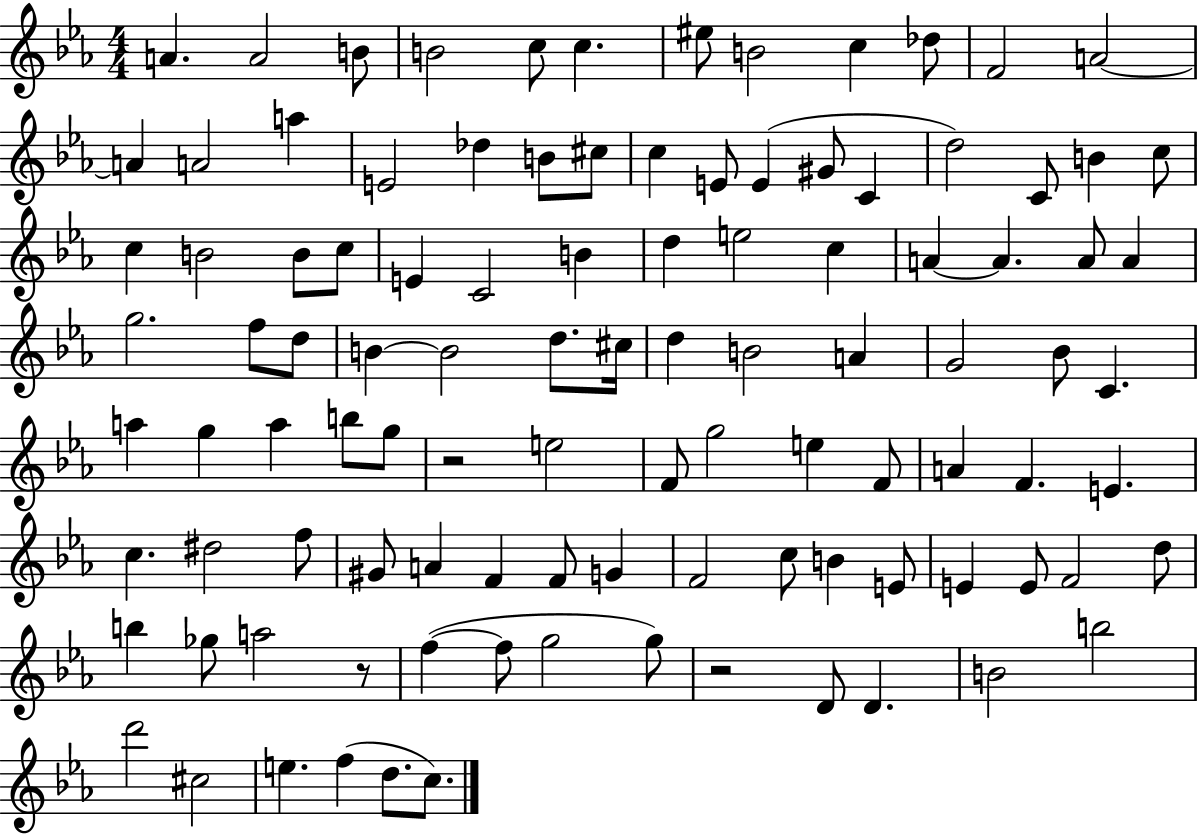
A4/q. A4/h B4/e B4/h C5/e C5/q. E#5/e B4/h C5/q Db5/e F4/h A4/h A4/q A4/h A5/q E4/h Db5/q B4/e C#5/e C5/q E4/e E4/q G#4/e C4/q D5/h C4/e B4/q C5/e C5/q B4/h B4/e C5/e E4/q C4/h B4/q D5/q E5/h C5/q A4/q A4/q. A4/e A4/q G5/h. F5/e D5/e B4/q B4/h D5/e. C#5/s D5/q B4/h A4/q G4/h Bb4/e C4/q. A5/q G5/q A5/q B5/e G5/e R/h E5/h F4/e G5/h E5/q F4/e A4/q F4/q. E4/q. C5/q. D#5/h F5/e G#4/e A4/q F4/q F4/e G4/q F4/h C5/e B4/q E4/e E4/q E4/e F4/h D5/e B5/q Gb5/e A5/h R/e F5/q F5/e G5/h G5/e R/h D4/e D4/q. B4/h B5/h D6/h C#5/h E5/q. F5/q D5/e. C5/e.